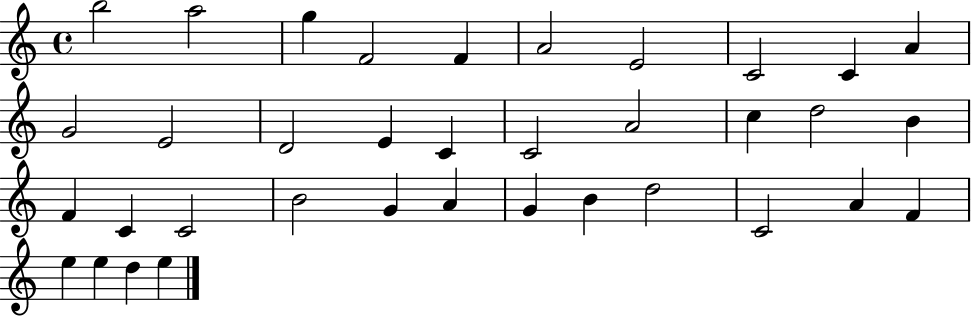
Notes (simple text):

B5/h A5/h G5/q F4/h F4/q A4/h E4/h C4/h C4/q A4/q G4/h E4/h D4/h E4/q C4/q C4/h A4/h C5/q D5/h B4/q F4/q C4/q C4/h B4/h G4/q A4/q G4/q B4/q D5/h C4/h A4/q F4/q E5/q E5/q D5/q E5/q